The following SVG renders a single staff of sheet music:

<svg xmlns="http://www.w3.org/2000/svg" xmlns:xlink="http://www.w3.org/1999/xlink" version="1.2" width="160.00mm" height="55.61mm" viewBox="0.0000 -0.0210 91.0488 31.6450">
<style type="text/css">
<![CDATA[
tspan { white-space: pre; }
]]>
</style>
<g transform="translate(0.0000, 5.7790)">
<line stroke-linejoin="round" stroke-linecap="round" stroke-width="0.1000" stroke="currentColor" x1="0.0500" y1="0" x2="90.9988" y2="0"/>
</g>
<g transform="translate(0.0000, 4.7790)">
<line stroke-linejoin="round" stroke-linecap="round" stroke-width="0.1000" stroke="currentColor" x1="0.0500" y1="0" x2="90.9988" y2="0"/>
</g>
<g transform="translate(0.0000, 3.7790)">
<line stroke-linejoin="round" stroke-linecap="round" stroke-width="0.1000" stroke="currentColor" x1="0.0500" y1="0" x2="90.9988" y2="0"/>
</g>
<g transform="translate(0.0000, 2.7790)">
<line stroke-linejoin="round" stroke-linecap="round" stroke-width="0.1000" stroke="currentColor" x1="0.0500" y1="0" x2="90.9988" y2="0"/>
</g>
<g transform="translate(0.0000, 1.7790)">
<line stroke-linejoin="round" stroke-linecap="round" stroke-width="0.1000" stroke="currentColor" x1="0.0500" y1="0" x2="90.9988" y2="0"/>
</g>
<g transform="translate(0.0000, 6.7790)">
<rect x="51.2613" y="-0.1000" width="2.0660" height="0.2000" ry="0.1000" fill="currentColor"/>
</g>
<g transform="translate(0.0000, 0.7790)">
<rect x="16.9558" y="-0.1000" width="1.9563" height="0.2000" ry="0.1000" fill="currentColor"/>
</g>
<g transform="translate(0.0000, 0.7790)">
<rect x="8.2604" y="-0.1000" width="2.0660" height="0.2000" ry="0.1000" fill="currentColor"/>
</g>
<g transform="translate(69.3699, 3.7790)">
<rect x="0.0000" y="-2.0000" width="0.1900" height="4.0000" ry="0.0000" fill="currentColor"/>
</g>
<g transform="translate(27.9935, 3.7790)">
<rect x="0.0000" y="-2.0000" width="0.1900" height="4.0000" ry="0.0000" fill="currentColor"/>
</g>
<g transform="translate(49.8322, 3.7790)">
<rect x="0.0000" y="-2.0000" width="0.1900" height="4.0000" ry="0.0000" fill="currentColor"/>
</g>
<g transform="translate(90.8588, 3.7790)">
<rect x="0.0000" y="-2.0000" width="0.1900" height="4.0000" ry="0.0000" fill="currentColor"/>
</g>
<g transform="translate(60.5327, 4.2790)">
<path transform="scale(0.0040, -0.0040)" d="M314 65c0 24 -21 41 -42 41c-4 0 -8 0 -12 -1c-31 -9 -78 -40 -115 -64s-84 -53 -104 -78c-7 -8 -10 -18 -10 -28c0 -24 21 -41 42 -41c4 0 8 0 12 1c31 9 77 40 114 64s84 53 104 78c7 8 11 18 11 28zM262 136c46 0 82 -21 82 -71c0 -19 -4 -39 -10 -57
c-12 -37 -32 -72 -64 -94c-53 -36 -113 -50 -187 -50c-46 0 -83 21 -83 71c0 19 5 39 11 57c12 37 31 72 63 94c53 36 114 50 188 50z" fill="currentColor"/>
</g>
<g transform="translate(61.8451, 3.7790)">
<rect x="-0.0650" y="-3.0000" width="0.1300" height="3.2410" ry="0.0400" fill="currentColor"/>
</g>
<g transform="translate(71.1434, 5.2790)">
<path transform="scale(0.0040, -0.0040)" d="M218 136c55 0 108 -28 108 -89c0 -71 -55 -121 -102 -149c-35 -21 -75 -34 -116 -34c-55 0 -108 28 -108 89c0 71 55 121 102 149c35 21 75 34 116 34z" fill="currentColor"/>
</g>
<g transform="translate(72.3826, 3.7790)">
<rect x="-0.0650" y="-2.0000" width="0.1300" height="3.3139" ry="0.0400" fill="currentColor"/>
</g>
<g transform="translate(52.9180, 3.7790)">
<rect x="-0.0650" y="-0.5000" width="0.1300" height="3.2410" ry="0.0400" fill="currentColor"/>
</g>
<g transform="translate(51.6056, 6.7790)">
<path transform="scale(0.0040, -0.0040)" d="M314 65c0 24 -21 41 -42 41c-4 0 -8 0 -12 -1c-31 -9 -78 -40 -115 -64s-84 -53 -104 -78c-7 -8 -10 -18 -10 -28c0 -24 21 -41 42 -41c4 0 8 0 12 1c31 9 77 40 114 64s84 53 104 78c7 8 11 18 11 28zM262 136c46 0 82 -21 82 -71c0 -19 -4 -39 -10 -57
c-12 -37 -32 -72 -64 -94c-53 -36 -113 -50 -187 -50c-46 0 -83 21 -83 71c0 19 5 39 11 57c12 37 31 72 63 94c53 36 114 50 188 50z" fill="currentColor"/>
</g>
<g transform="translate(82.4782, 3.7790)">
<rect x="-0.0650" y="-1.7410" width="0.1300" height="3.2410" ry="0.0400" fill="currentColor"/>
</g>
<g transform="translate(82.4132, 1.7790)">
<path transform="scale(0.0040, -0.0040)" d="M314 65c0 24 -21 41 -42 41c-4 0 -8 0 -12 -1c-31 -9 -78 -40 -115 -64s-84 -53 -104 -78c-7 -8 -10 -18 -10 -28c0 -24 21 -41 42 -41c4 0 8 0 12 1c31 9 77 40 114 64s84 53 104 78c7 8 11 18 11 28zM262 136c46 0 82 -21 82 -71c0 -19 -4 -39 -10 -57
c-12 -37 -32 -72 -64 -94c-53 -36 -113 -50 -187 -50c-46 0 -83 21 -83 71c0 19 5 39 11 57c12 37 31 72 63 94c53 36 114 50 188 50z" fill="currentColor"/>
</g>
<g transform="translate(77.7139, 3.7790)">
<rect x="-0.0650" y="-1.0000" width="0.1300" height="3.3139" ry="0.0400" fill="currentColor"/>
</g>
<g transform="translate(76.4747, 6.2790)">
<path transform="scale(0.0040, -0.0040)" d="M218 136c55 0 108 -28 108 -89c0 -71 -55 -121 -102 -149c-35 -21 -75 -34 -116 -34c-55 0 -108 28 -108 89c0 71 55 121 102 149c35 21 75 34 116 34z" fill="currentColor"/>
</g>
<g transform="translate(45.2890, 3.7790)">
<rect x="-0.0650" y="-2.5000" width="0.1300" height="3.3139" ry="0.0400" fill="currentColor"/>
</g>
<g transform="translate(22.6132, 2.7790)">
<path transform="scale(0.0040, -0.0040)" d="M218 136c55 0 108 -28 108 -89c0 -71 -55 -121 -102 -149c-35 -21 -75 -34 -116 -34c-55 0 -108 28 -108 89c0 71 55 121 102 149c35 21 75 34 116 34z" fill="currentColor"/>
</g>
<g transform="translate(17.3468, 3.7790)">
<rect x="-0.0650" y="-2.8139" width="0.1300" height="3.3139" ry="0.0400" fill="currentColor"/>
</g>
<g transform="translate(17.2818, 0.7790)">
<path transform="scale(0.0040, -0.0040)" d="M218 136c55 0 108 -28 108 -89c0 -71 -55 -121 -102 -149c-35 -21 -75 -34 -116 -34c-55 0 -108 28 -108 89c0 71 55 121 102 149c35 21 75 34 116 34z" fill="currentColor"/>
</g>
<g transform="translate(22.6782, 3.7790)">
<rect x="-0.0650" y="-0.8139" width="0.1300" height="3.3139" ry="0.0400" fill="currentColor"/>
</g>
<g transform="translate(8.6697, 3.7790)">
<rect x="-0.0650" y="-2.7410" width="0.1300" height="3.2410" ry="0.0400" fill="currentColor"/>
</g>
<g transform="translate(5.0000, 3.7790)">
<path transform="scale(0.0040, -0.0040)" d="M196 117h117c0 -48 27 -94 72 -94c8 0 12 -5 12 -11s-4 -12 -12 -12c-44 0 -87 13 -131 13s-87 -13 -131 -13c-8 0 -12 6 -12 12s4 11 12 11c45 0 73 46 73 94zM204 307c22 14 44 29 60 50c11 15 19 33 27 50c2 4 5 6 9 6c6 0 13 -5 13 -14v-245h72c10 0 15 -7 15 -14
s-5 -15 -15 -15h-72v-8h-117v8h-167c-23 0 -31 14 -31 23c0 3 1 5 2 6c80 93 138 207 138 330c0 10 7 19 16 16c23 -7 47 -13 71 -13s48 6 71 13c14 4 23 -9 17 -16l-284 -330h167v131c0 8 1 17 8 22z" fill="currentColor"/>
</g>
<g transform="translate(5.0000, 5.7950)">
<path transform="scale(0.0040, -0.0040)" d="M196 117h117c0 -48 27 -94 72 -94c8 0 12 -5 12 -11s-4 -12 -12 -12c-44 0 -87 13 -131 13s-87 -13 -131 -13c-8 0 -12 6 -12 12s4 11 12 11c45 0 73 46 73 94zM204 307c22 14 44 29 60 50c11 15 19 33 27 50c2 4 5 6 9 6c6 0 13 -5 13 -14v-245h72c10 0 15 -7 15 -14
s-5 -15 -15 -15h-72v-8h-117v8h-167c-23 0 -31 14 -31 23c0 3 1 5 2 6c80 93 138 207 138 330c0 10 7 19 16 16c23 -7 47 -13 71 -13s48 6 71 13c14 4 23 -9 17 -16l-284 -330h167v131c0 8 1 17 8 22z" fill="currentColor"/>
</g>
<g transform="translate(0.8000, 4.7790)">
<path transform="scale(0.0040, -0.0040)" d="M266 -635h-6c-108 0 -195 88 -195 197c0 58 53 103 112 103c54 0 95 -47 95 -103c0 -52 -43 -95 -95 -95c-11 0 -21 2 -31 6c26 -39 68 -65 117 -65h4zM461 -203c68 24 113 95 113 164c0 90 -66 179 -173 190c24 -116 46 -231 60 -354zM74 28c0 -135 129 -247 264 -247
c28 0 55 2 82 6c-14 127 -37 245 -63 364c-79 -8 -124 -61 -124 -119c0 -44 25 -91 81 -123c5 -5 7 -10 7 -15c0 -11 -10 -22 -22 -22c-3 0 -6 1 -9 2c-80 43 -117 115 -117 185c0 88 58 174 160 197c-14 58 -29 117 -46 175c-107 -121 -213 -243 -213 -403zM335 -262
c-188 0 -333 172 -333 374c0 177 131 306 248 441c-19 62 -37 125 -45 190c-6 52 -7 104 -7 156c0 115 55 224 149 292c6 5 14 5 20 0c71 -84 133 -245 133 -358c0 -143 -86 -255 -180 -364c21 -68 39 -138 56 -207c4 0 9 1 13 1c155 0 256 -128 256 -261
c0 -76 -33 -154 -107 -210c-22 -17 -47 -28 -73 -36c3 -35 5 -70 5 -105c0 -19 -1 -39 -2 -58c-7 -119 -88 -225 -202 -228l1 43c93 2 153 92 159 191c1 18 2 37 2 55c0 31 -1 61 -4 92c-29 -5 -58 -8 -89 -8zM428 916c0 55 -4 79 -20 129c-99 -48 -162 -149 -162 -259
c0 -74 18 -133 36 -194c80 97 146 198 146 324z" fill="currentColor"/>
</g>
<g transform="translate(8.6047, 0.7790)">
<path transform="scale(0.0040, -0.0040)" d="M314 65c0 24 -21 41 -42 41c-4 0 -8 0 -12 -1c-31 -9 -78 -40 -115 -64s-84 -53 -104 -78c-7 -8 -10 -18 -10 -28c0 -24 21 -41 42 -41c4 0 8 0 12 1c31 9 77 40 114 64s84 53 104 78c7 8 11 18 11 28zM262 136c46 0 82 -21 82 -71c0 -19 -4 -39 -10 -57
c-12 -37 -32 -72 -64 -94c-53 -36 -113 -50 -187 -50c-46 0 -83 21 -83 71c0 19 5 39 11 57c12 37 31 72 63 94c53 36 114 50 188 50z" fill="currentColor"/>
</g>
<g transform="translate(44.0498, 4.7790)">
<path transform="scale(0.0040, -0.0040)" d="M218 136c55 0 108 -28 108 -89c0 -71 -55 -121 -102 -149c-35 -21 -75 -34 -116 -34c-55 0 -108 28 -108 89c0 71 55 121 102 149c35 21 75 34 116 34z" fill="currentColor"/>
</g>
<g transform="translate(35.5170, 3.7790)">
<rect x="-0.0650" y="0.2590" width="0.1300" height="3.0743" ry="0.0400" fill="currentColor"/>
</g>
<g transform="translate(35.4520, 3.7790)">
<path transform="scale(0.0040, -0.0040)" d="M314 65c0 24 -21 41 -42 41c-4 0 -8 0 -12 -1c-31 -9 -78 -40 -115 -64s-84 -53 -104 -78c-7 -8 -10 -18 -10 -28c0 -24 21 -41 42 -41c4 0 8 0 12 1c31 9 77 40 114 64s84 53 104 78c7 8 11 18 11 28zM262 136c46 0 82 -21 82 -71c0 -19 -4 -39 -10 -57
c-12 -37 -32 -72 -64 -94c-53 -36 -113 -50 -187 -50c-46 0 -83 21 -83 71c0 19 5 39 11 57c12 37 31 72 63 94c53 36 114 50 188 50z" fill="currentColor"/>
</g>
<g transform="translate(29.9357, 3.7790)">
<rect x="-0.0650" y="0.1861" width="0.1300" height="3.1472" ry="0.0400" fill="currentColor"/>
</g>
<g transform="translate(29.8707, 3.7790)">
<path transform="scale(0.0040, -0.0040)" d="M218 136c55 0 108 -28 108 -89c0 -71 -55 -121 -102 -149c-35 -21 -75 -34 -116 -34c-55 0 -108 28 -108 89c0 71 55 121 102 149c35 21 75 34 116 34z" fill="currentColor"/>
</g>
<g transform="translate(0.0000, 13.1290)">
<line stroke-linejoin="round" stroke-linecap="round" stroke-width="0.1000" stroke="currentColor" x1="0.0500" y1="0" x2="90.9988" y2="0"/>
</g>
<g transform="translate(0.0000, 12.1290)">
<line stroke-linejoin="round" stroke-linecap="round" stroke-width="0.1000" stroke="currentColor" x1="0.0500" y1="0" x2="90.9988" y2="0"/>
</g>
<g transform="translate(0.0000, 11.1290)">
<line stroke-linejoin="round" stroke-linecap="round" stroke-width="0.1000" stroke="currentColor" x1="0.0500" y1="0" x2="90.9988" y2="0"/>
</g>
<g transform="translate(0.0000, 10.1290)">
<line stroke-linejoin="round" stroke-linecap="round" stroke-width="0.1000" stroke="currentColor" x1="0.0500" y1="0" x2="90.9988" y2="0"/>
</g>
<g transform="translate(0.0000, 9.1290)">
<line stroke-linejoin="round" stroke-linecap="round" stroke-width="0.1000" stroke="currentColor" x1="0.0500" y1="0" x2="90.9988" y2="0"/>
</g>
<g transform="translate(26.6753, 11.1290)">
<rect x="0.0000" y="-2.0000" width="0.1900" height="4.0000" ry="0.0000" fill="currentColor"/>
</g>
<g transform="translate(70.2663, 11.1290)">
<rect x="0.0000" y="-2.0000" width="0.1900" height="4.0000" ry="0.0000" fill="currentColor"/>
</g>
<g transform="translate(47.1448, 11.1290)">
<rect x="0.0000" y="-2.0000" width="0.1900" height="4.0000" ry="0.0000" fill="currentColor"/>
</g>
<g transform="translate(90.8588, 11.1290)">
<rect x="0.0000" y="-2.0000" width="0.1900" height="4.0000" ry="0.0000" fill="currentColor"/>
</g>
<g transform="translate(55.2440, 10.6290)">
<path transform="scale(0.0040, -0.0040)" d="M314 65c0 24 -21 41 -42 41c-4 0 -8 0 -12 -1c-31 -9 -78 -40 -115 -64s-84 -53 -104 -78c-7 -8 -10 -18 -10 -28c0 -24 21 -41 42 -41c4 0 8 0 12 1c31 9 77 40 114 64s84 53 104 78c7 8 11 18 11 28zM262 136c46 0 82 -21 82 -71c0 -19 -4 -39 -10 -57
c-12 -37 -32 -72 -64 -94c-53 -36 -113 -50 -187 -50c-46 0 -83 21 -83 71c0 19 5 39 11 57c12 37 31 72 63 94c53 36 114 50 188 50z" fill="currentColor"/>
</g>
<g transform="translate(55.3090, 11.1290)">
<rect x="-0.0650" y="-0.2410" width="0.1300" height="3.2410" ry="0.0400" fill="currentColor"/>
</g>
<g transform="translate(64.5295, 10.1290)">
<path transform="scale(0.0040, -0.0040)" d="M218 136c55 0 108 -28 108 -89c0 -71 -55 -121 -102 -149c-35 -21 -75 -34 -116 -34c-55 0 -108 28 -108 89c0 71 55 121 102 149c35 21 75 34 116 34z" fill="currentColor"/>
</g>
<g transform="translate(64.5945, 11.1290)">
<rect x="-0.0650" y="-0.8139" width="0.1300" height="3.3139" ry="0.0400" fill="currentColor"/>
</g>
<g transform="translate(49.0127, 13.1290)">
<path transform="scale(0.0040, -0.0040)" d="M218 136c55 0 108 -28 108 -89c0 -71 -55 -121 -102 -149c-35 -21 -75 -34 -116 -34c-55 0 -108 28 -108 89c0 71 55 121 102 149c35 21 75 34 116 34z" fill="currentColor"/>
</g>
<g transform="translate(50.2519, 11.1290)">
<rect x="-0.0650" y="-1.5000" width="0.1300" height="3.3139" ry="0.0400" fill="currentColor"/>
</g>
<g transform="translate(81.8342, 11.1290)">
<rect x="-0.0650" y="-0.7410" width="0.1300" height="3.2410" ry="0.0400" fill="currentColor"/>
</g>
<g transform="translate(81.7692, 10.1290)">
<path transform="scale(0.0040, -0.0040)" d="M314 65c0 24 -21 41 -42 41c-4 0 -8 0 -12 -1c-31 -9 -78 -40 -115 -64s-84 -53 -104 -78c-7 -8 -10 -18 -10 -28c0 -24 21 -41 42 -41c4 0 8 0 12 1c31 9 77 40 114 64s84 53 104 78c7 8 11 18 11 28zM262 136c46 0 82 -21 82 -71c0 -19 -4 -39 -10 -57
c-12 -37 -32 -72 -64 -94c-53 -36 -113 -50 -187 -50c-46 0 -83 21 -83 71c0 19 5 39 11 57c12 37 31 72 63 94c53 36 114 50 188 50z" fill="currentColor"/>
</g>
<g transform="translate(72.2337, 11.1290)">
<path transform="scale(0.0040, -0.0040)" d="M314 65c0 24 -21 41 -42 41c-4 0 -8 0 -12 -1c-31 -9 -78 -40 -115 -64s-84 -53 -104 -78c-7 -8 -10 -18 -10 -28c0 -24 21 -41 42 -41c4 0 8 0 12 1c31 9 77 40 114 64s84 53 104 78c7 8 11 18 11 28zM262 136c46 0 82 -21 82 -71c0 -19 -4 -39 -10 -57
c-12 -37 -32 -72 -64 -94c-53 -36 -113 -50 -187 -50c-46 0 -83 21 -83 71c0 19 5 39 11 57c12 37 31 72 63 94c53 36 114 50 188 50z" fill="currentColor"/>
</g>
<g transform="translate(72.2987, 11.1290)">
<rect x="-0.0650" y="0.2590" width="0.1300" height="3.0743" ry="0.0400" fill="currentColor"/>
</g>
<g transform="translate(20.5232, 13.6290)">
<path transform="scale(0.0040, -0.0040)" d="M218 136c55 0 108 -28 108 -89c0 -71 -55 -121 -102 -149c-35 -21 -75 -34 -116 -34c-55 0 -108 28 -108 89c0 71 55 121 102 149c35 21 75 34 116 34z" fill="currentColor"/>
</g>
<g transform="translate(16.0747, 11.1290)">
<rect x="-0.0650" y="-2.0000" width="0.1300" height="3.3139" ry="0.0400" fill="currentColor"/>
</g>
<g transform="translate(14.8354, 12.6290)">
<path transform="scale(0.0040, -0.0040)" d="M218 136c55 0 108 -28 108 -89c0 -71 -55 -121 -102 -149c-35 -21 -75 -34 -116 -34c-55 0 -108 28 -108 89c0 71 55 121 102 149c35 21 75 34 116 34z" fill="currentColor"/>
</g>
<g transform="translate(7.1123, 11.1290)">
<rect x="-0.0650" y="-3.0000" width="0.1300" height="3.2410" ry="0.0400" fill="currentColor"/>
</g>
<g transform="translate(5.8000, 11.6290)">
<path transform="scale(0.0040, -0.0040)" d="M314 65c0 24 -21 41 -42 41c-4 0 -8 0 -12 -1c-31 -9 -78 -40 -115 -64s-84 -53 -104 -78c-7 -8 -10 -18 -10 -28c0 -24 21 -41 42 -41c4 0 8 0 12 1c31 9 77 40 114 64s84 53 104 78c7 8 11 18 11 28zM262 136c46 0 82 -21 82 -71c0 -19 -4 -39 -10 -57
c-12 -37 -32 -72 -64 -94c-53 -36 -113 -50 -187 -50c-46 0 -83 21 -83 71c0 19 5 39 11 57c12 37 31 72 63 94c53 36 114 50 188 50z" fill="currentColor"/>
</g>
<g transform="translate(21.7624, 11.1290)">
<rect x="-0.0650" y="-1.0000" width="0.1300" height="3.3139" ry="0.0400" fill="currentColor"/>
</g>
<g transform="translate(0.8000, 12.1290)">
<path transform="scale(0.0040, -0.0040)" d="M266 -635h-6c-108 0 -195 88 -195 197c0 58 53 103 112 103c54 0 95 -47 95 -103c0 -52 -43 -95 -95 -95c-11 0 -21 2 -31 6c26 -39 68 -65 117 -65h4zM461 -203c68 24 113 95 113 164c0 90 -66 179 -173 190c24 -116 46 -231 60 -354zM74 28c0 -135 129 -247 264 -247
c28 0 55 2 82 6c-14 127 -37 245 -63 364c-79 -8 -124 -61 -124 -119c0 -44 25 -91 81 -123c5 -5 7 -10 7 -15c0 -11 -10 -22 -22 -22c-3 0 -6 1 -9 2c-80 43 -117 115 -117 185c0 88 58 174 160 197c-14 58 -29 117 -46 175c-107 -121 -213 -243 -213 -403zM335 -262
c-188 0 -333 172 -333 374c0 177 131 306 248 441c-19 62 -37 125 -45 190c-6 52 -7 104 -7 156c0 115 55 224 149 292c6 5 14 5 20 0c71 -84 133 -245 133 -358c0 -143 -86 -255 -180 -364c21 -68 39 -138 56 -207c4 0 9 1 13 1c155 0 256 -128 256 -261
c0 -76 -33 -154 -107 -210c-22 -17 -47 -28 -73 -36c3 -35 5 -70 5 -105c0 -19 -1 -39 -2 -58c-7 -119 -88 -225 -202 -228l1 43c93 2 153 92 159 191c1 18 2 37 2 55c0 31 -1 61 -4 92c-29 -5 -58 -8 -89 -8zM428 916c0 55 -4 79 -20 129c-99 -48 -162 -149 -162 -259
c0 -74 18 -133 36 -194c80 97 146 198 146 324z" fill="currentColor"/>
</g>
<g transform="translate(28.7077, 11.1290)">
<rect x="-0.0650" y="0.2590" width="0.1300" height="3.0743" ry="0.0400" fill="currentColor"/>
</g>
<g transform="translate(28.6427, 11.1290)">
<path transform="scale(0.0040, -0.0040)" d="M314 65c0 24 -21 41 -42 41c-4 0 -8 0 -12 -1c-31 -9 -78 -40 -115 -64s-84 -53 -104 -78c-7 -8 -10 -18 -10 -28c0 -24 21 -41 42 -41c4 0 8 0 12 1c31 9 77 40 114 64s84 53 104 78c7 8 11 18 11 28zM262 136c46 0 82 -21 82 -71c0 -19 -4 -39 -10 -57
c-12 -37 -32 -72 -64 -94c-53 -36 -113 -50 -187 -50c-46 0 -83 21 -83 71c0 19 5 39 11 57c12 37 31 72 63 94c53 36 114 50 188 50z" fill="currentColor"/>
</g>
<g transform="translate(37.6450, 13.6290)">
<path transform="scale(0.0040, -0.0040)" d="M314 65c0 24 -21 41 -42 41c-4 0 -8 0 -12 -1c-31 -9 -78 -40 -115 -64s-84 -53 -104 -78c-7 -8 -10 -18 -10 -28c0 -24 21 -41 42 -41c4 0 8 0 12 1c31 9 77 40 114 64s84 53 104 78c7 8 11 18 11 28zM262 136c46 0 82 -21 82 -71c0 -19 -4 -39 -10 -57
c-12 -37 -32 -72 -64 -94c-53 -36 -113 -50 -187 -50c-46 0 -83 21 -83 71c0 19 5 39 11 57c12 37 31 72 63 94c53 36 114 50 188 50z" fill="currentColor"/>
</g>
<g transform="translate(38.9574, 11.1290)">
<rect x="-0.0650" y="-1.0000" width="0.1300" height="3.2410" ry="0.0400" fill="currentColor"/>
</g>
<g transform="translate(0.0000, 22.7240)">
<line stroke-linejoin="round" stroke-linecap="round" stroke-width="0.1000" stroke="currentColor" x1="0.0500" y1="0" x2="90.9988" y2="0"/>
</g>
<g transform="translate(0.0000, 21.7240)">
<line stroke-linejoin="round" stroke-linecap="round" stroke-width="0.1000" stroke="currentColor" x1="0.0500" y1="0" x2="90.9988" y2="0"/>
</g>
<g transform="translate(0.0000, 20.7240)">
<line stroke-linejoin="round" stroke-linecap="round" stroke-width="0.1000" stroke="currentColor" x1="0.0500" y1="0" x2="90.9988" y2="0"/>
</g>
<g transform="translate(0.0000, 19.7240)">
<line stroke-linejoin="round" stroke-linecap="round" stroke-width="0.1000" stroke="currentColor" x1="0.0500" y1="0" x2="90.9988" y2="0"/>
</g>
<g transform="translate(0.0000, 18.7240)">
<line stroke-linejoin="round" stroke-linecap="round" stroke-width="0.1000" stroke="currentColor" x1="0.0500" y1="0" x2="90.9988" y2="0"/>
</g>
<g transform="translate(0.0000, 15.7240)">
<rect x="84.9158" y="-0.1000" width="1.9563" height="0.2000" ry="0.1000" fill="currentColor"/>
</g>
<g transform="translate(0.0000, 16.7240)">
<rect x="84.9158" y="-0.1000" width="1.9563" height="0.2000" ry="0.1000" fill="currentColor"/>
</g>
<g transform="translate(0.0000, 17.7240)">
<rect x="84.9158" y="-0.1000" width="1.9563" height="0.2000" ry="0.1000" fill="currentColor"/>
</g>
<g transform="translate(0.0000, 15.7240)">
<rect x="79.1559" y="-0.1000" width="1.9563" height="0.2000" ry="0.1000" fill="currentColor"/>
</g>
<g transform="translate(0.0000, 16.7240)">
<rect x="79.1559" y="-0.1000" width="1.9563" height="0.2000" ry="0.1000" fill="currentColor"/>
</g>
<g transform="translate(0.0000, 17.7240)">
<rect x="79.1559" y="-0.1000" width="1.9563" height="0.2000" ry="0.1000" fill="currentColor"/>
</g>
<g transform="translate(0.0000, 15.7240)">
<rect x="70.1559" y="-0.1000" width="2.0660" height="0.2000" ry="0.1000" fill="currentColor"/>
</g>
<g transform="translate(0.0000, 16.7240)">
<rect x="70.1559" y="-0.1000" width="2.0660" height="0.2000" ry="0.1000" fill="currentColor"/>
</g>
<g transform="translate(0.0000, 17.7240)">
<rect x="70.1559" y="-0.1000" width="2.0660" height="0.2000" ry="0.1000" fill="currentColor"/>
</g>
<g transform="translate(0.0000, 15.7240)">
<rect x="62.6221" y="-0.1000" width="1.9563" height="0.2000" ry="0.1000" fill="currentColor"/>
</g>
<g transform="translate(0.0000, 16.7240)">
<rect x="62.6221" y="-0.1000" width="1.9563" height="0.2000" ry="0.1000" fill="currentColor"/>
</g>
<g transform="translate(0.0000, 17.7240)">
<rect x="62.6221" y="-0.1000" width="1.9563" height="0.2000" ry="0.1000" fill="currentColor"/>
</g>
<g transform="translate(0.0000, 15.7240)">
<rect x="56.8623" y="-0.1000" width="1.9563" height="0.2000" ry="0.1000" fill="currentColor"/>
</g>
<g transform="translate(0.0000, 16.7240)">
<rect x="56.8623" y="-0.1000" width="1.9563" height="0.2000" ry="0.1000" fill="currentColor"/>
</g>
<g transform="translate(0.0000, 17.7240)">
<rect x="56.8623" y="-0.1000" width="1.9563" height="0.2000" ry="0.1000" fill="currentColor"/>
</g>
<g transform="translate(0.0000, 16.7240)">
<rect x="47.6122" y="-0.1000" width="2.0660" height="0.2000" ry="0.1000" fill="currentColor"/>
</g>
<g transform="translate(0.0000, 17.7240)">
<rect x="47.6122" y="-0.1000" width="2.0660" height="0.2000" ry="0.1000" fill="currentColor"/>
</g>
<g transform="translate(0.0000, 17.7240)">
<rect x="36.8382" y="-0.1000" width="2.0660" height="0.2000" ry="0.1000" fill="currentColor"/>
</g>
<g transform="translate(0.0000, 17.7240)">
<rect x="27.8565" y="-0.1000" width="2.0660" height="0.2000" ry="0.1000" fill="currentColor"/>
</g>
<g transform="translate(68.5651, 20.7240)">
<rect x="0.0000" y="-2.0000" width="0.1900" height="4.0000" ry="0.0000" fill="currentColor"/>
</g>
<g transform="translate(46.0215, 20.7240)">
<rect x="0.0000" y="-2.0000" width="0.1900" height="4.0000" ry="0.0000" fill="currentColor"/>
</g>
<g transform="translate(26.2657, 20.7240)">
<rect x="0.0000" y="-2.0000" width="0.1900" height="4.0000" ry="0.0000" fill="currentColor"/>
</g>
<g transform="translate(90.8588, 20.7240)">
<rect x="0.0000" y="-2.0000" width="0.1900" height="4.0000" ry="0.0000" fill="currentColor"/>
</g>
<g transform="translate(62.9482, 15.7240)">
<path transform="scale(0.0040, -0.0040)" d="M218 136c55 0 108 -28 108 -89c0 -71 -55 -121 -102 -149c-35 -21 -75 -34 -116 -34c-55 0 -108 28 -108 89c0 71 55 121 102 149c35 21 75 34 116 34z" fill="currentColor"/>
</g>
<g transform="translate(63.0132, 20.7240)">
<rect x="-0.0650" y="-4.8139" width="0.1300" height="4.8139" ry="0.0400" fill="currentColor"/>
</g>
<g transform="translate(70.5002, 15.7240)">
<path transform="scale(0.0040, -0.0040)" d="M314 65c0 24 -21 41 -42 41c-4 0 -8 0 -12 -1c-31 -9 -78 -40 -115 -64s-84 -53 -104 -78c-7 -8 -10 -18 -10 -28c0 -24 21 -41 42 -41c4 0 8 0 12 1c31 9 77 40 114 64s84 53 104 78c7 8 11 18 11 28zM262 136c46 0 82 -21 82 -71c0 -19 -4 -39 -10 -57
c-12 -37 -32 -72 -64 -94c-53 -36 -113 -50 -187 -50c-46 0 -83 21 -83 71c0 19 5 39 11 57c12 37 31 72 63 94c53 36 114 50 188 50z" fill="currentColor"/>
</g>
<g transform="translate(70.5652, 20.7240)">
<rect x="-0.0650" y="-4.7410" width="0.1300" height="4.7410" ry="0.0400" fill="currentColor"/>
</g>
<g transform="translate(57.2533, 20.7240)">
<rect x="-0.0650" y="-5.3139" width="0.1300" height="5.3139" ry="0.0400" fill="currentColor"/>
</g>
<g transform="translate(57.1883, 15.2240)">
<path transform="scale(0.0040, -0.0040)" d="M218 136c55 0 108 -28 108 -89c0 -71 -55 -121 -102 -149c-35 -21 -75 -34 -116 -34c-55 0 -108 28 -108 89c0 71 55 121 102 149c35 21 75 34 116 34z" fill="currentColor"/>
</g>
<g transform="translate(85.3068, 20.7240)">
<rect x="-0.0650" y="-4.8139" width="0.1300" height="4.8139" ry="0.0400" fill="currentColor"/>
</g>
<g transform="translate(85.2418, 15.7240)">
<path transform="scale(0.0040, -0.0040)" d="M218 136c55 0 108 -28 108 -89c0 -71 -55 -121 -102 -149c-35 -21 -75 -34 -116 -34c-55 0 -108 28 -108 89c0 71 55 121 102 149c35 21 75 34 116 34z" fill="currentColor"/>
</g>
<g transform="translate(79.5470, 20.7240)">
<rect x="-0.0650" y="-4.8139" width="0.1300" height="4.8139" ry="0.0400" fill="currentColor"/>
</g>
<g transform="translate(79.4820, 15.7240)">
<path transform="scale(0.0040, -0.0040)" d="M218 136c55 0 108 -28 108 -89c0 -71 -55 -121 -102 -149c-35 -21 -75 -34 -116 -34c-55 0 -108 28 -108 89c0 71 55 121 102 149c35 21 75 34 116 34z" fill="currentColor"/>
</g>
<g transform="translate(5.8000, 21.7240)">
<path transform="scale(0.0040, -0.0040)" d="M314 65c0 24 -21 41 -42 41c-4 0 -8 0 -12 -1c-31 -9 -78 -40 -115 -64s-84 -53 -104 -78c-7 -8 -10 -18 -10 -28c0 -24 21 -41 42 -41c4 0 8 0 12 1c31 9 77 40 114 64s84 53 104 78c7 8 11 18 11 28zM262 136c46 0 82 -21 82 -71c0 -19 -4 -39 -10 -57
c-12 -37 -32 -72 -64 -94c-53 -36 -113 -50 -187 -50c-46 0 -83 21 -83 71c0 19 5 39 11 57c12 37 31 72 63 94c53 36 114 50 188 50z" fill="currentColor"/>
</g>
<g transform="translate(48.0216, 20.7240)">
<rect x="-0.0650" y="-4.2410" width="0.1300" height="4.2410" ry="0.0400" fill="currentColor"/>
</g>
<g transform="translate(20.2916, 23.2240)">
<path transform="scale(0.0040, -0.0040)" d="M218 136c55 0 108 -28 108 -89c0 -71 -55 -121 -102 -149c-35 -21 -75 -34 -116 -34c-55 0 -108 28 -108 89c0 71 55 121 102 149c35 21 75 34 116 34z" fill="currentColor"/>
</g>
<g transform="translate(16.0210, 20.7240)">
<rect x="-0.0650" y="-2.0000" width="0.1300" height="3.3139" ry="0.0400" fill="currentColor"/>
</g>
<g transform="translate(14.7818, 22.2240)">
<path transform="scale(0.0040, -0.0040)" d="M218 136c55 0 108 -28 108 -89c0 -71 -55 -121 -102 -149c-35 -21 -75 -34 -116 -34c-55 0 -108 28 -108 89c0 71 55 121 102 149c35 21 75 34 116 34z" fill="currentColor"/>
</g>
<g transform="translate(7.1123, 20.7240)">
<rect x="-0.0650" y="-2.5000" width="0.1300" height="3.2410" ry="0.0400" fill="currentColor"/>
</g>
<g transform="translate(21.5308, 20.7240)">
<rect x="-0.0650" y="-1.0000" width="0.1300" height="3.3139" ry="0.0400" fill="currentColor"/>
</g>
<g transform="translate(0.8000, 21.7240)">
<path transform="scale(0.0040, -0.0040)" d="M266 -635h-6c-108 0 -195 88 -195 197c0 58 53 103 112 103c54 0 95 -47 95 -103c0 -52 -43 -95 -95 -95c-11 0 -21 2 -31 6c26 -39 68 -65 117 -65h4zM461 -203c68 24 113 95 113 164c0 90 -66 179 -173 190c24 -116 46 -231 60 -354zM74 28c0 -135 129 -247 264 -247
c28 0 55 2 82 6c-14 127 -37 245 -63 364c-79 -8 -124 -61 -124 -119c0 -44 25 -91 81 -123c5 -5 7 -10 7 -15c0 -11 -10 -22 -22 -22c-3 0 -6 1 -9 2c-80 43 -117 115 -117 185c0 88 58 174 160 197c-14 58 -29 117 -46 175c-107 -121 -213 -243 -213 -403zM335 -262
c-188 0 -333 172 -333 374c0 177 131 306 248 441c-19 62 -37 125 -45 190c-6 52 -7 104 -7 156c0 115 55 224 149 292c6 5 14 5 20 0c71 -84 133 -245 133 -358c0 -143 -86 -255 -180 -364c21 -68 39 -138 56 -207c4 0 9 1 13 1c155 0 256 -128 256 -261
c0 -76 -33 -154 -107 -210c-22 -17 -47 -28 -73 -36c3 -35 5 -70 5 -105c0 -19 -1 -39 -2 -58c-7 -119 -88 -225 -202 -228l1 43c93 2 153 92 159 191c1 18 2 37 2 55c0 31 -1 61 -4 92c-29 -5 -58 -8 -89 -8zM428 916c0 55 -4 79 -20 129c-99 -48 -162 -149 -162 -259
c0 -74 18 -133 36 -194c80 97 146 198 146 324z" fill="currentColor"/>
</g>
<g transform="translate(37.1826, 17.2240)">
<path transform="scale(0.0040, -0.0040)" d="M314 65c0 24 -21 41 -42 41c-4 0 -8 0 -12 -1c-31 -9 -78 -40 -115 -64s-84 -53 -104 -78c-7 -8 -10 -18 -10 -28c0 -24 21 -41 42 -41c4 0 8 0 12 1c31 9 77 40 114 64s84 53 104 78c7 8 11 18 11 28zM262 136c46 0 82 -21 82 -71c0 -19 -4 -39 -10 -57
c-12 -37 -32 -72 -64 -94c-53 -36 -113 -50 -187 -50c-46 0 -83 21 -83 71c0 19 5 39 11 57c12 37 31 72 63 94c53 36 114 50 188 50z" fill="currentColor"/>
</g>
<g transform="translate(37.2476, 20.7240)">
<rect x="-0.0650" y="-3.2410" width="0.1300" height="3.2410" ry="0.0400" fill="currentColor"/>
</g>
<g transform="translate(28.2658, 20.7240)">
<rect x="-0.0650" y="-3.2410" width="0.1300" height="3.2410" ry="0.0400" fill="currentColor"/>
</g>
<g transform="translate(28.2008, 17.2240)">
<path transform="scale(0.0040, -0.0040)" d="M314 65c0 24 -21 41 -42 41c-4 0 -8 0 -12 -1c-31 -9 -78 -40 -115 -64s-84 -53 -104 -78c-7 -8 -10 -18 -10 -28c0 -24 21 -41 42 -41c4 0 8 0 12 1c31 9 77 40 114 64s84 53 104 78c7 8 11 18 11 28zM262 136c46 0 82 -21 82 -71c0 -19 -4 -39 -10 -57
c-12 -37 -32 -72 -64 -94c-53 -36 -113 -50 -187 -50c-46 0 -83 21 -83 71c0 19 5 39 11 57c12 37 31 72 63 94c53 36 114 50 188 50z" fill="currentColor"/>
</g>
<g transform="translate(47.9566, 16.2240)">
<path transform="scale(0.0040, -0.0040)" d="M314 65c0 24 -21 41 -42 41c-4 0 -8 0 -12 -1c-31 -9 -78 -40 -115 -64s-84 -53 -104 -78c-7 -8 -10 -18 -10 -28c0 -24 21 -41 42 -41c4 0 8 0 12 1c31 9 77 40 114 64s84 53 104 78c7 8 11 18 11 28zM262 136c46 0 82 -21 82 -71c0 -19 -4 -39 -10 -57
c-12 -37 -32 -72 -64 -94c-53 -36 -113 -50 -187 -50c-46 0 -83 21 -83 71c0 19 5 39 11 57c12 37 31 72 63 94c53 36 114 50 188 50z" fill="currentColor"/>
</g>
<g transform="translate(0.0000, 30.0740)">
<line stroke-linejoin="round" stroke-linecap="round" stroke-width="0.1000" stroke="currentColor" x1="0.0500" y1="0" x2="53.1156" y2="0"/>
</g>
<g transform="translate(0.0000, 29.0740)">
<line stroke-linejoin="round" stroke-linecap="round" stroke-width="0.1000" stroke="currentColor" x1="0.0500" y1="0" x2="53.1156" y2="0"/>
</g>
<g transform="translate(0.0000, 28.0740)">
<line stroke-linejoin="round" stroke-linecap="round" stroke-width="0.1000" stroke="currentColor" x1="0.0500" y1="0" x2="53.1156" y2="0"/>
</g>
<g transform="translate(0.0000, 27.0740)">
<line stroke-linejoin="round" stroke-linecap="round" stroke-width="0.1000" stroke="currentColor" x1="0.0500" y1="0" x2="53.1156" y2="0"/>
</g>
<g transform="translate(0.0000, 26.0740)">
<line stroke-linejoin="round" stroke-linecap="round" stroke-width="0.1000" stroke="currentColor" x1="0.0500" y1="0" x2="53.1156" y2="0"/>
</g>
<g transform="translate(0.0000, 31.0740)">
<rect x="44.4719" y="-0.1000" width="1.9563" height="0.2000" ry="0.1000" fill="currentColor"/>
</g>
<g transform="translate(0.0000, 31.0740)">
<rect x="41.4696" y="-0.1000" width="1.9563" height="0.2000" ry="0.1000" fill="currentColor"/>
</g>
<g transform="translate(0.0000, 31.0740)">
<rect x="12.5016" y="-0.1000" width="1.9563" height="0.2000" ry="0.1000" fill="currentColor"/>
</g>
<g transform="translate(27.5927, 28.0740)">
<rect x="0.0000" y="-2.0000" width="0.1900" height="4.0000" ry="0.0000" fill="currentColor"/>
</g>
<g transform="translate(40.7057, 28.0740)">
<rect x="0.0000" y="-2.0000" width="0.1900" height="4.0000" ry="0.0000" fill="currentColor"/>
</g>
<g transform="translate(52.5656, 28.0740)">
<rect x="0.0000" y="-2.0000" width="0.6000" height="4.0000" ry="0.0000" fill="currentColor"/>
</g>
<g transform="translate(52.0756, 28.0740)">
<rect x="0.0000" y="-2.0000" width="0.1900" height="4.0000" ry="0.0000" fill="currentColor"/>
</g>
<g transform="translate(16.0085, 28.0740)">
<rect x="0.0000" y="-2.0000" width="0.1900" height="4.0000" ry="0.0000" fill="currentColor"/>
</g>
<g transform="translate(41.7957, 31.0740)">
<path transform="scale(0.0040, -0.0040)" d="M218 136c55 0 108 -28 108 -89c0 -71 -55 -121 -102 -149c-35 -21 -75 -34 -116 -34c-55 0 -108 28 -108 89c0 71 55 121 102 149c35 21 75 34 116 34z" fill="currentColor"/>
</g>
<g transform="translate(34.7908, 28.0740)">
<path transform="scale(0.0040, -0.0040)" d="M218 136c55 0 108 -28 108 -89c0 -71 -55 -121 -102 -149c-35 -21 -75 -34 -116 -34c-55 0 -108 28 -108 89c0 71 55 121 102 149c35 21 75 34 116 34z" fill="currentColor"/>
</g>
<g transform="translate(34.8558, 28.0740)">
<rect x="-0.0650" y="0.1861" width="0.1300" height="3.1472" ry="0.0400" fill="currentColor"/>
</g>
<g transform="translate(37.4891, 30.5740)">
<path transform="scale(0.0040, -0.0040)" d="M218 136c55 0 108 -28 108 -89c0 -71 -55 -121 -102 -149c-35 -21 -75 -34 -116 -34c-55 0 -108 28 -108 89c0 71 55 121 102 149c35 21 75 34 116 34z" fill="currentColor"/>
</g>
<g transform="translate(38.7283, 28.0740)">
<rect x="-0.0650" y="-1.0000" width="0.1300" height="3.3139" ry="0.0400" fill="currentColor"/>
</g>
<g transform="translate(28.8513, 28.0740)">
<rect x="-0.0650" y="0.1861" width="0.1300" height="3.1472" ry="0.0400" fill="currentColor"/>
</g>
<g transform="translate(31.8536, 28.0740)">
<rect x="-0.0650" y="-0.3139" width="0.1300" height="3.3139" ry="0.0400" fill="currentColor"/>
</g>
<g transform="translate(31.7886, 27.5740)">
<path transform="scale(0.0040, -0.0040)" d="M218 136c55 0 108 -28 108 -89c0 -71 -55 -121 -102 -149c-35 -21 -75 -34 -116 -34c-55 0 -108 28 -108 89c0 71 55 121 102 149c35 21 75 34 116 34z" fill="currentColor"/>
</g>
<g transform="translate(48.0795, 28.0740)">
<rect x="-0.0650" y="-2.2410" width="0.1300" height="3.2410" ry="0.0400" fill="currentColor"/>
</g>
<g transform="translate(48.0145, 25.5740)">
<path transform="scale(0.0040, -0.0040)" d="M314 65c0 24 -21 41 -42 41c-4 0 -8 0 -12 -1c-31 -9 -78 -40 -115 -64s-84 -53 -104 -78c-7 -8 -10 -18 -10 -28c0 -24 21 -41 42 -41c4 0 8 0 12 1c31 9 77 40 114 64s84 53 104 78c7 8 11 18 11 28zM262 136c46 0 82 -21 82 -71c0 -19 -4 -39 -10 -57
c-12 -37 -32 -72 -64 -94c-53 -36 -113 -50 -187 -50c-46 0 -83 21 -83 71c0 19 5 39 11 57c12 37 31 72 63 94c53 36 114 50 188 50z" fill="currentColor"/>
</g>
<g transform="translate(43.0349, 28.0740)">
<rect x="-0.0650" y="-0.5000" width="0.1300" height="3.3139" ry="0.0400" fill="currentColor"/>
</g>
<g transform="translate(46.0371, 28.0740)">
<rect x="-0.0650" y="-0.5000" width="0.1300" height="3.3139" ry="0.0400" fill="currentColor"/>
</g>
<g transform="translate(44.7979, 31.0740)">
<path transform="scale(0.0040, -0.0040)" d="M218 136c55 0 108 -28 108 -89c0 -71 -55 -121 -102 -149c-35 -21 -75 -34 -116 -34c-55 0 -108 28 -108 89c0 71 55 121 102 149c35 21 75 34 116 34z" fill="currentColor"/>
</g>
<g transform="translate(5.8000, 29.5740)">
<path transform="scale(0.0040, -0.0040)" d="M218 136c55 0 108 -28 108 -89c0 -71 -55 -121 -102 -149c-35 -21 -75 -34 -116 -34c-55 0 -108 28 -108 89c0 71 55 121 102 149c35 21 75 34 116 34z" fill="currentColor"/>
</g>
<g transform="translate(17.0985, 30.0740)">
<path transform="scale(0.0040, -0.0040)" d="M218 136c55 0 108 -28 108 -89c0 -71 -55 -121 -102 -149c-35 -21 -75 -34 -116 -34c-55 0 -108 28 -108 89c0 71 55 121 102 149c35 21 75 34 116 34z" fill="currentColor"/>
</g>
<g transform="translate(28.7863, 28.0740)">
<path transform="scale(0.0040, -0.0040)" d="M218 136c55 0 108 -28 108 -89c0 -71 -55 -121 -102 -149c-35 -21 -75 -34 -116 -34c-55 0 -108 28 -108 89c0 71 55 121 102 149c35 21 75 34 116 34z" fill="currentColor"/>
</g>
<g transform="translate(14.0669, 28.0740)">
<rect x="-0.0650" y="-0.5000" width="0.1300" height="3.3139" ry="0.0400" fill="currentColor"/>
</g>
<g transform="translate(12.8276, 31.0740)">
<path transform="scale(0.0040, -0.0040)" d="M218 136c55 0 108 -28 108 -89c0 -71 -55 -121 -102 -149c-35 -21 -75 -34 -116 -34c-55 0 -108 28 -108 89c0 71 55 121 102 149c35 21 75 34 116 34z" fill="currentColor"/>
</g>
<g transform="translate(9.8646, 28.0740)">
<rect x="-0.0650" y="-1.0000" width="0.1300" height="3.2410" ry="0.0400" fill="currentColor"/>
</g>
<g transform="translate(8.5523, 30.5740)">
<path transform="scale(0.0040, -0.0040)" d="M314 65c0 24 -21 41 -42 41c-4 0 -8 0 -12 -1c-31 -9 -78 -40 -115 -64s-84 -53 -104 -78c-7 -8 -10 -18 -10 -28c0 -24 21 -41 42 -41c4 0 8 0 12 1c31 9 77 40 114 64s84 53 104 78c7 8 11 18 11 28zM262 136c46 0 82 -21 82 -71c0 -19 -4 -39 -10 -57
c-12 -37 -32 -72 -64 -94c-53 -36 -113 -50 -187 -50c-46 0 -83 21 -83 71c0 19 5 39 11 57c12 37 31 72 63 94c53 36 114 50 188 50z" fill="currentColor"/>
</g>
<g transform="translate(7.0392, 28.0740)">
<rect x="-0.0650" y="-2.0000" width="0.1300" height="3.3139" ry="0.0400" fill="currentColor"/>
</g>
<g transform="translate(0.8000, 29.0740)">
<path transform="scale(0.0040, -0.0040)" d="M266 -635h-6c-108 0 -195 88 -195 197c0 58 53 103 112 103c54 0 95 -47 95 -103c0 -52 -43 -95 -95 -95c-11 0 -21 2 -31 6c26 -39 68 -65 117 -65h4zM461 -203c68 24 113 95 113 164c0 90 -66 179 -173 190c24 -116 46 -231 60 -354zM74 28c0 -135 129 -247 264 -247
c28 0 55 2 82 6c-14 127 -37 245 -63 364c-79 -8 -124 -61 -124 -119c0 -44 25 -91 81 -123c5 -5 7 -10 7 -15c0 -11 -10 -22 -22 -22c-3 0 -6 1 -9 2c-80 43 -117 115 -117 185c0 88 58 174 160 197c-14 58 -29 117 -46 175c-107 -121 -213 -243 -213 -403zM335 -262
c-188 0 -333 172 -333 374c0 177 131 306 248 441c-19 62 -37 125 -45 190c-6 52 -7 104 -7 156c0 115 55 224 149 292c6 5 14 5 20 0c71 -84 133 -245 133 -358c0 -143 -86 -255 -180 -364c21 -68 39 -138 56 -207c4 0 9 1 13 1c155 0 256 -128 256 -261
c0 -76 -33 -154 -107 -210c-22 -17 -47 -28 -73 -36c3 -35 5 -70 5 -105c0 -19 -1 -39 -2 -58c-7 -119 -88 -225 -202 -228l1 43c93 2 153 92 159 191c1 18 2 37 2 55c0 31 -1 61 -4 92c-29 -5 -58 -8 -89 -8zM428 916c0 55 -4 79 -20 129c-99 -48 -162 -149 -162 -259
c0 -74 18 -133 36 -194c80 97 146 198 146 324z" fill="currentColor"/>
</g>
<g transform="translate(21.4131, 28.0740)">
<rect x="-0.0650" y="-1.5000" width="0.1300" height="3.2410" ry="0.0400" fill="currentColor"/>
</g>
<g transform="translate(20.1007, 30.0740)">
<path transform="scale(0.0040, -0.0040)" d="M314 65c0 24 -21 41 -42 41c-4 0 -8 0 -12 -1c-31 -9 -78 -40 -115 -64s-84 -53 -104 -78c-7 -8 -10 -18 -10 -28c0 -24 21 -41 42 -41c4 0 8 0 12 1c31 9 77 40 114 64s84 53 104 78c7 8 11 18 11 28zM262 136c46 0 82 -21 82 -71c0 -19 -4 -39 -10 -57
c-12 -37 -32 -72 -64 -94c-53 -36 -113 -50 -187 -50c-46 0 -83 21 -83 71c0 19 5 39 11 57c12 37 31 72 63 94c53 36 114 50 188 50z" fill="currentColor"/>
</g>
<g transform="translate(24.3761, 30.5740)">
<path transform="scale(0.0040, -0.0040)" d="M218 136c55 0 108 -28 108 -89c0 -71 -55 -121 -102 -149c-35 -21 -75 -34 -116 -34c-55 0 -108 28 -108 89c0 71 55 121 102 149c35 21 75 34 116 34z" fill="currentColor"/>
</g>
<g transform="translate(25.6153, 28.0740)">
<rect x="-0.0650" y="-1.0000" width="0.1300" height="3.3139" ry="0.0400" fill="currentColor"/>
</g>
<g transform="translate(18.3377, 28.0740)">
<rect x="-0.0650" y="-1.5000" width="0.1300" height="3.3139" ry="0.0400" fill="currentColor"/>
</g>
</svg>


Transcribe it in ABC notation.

X:1
T:
M:4/4
L:1/8
K:C
a4 a2 d2 | B2 B4 G2 | C4 A4 | F2 D2 f4 |
A4 F2 D2 | B4 D4 | E2 c4 d2 | B4 d4 |
G4 F2 D2 | b4 b4 | d'4 f'2 e'2 | e'4 e'2 e'2 |
F2 D4 C2 | E2 E4 D2 | B2 c2 B2 D2 | C2 C2 g4 |]